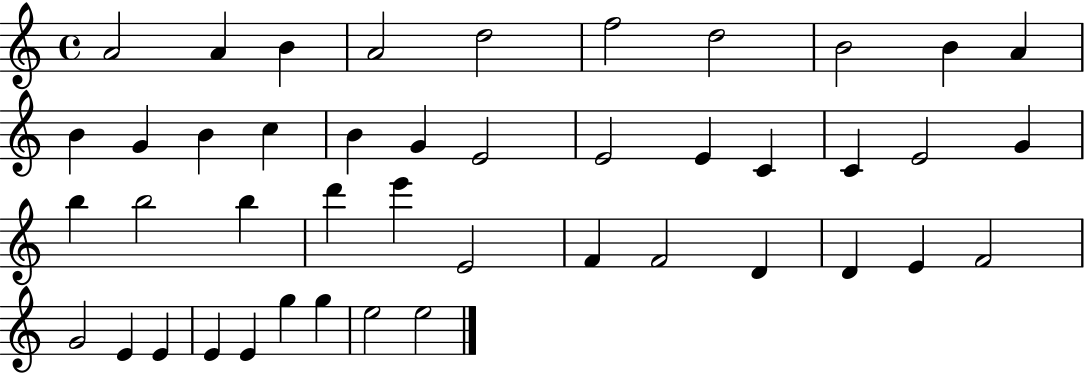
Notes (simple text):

A4/h A4/q B4/q A4/h D5/h F5/h D5/h B4/h B4/q A4/q B4/q G4/q B4/q C5/q B4/q G4/q E4/h E4/h E4/q C4/q C4/q E4/h G4/q B5/q B5/h B5/q D6/q E6/q E4/h F4/q F4/h D4/q D4/q E4/q F4/h G4/h E4/q E4/q E4/q E4/q G5/q G5/q E5/h E5/h